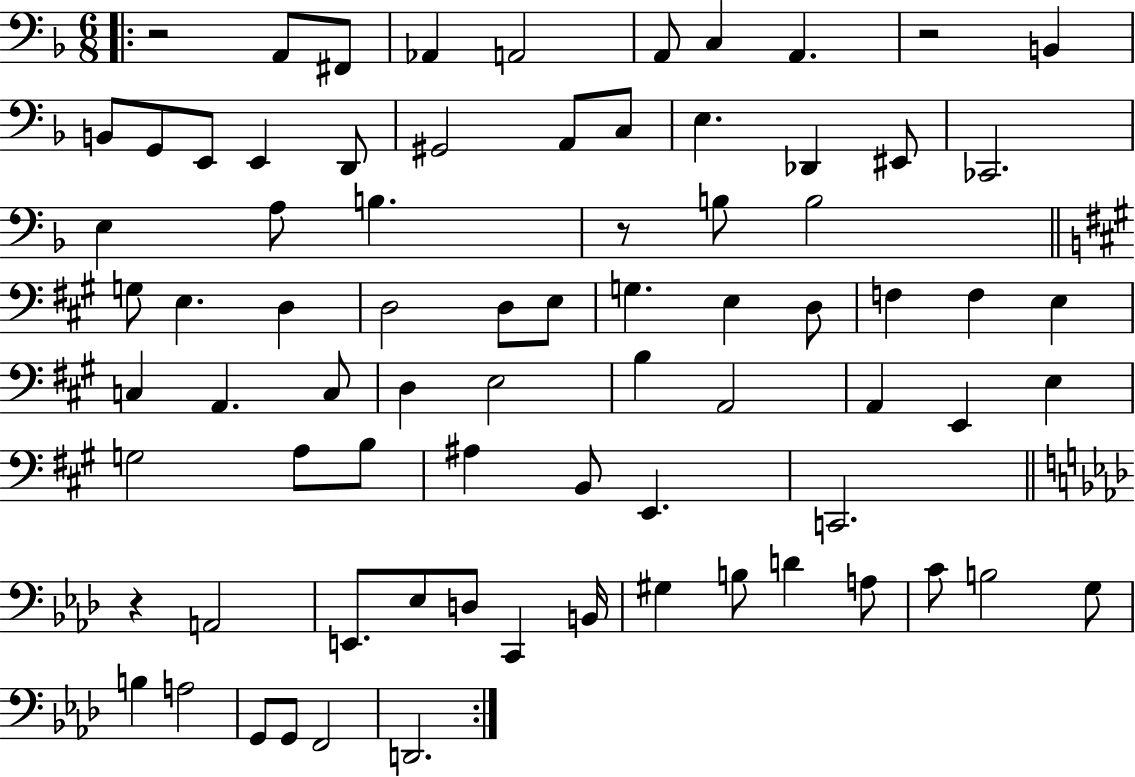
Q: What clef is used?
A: bass